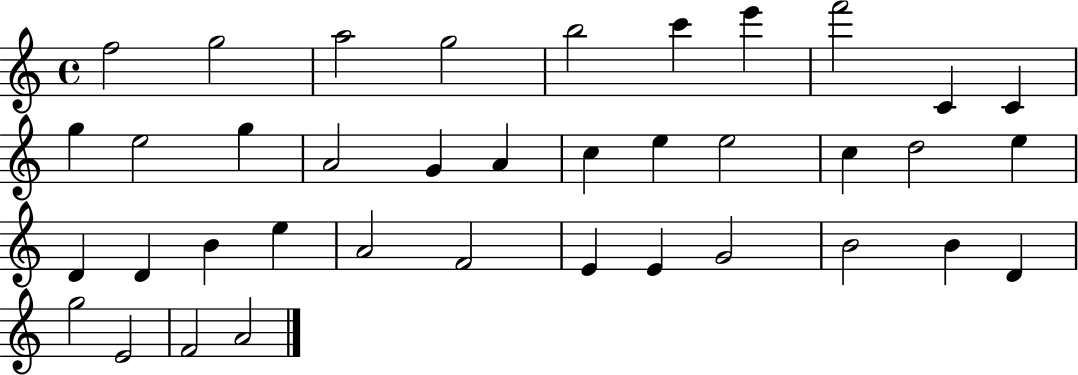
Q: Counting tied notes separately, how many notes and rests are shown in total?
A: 38